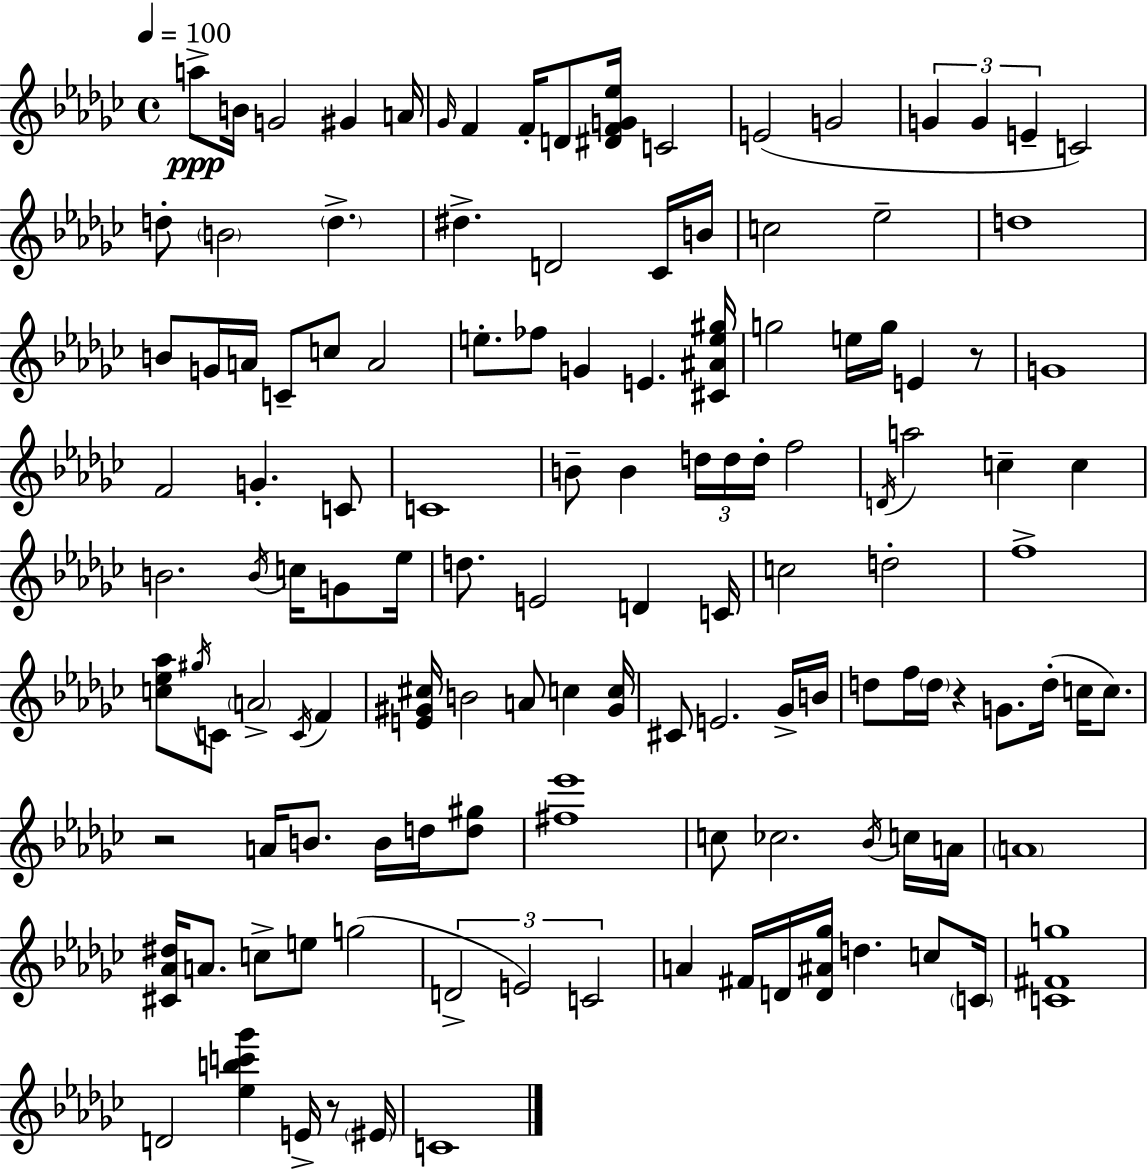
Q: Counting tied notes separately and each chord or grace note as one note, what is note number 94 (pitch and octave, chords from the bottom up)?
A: B4